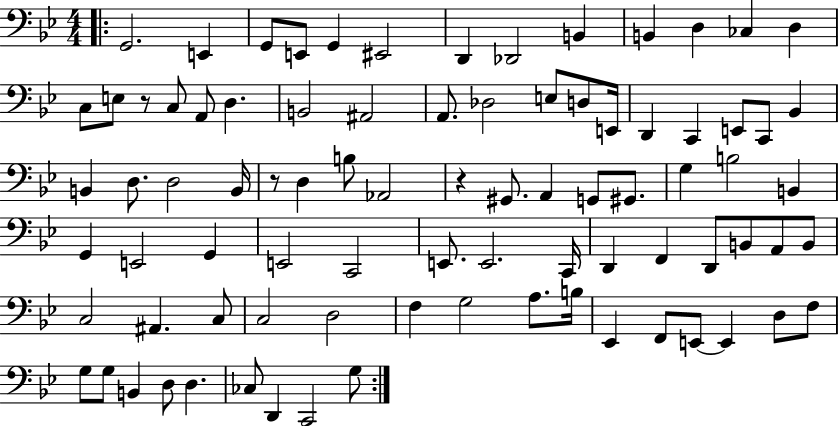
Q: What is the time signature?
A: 4/4